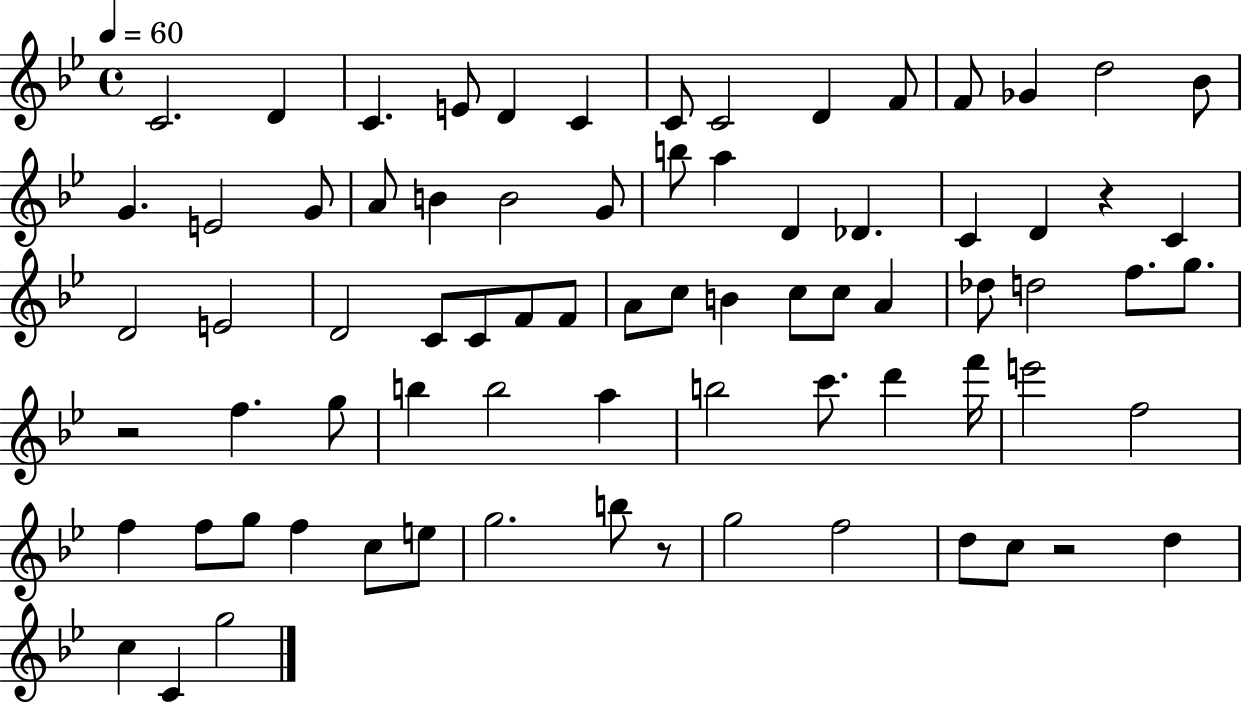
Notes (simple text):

C4/h. D4/q C4/q. E4/e D4/q C4/q C4/e C4/h D4/q F4/e F4/e Gb4/q D5/h Bb4/e G4/q. E4/h G4/e A4/e B4/q B4/h G4/e B5/e A5/q D4/q Db4/q. C4/q D4/q R/q C4/q D4/h E4/h D4/h C4/e C4/e F4/e F4/e A4/e C5/e B4/q C5/e C5/e A4/q Db5/e D5/h F5/e. G5/e. R/h F5/q. G5/e B5/q B5/h A5/q B5/h C6/e. D6/q F6/s E6/h F5/h F5/q F5/e G5/e F5/q C5/e E5/e G5/h. B5/e R/e G5/h F5/h D5/e C5/e R/h D5/q C5/q C4/q G5/h